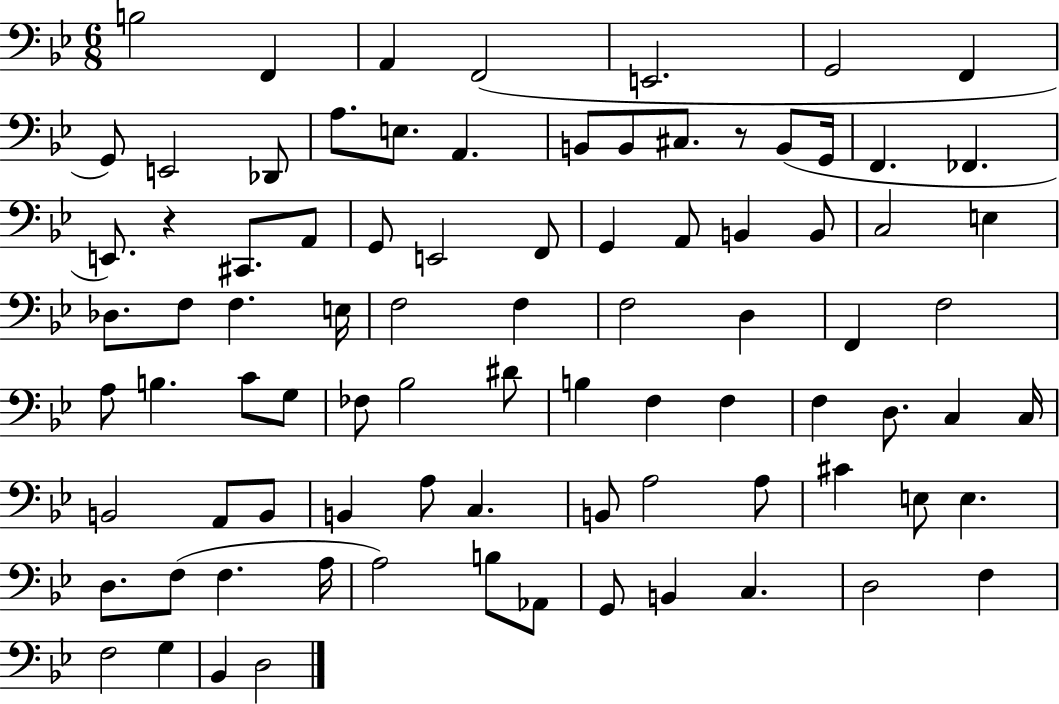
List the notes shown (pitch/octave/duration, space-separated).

B3/h F2/q A2/q F2/h E2/h. G2/h F2/q G2/e E2/h Db2/e A3/e. E3/e. A2/q. B2/e B2/e C#3/e. R/e B2/e G2/s F2/q. Fb2/q. E2/e. R/q C#2/e. A2/e G2/e E2/h F2/e G2/q A2/e B2/q B2/e C3/h E3/q Db3/e. F3/e F3/q. E3/s F3/h F3/q F3/h D3/q F2/q F3/h A3/e B3/q. C4/e G3/e Fb3/e Bb3/h D#4/e B3/q F3/q F3/q F3/q D3/e. C3/q C3/s B2/h A2/e B2/e B2/q A3/e C3/q. B2/e A3/h A3/e C#4/q E3/e E3/q. D3/e. F3/e F3/q. A3/s A3/h B3/e Ab2/e G2/e B2/q C3/q. D3/h F3/q F3/h G3/q Bb2/q D3/h